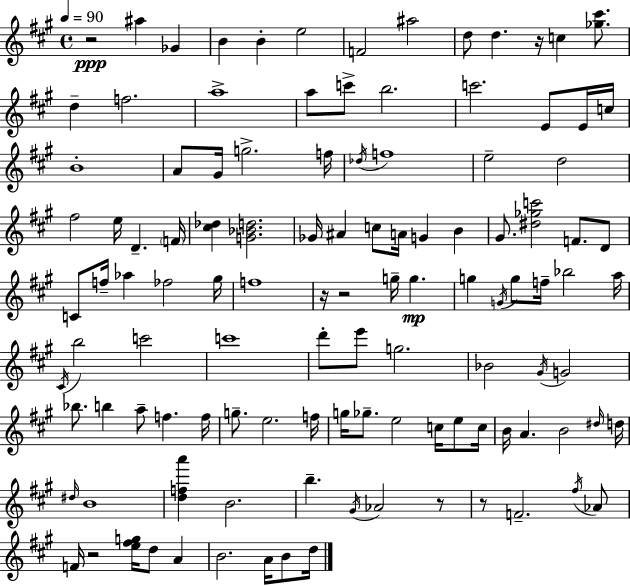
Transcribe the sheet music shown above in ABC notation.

X:1
T:
M:C
L:1/8
Q:1/4=90
K:A
!ppp!z4 ^a2 _G2 | B2 .B2 e4 | =F4 ^a4 | d d3 z/2 =c2 [_g^c']3/2 |
!tenuto!d2 =f6 | !accent!a8 | a !accent!=c' b6 | =c'6 E E/2 =c/2 |
.B8 | A G/2 !accent!=g6 =f/2 | {/_d/2} =f8 | !tenuto!e4 d4 |
f4 e/2 !tenuto!D3 =F/2 | [c_d]2 [=G_B=d]6 | _G/2 ^A2 =c =A/2 =G2 B2 | G3/2 [^d_g=c']4 =F3/2 =D |
=C !tenuto!=f/2 _a2 _f4 g/2 | =f8 | z/2 z4 !tenuto!=g/2 !mp!=g3 | =g2 {/=G/2} =g !tenuto!=f/2 _b4 a/2 |
{/C/2} b4 =c'4 | =c'8 | .d' e' =g6 | _B4 {/G/2} =G4 |
_b3/2 =b2 !tenuto!a =f3 =f/2 | !tenuto!=g3/2 e6 =f/2 | =g/2 !tenuto!_g3/2 e4 =c/2 e =c/2 | B/2 A3 B4 {^d/2} =d/2 |
{^d/2} B8 | [d=fa']2 B6 | !tenuto!b3 {/G/2} _A4 z | z !tenuto!=F6 {/^f/2} _A |
=F/2 z4 [e^f=g]/2 d A2 | B6 A/2 B d/2 |]